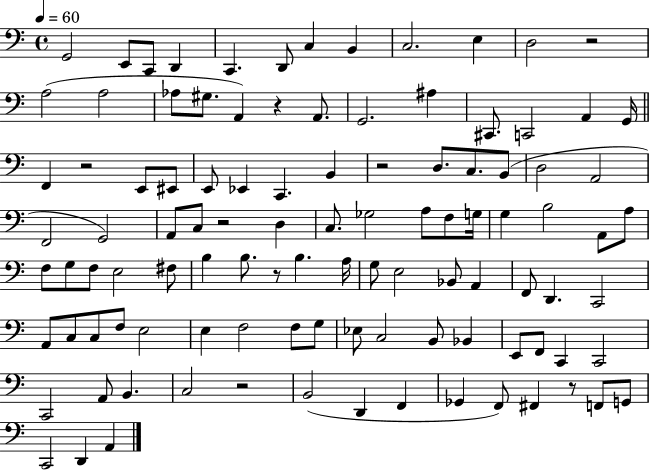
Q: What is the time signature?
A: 4/4